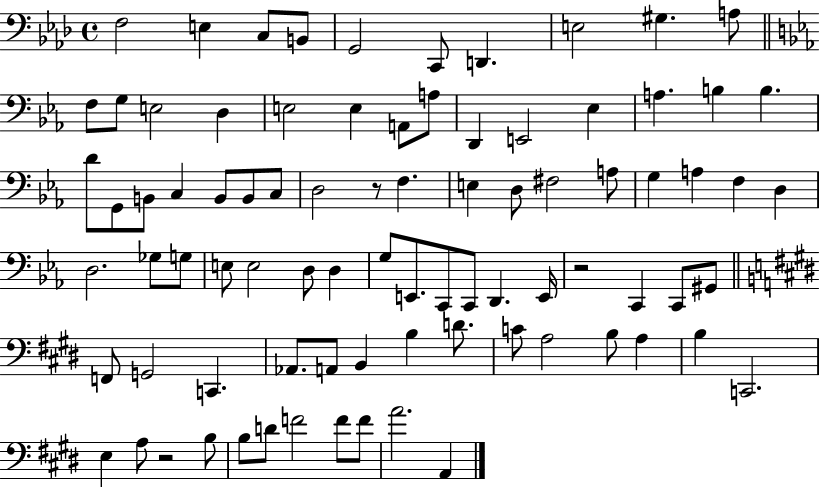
F3/h E3/q C3/e B2/e G2/h C2/e D2/q. E3/h G#3/q. A3/e F3/e G3/e E3/h D3/q E3/h E3/q A2/e A3/e D2/q E2/h Eb3/q A3/q. B3/q B3/q. D4/e G2/e B2/e C3/q B2/e B2/e C3/e D3/h R/e F3/q. E3/q D3/e F#3/h A3/e G3/q A3/q F3/q D3/q D3/h. Gb3/e G3/e E3/e E3/h D3/e D3/q G3/e E2/e. C2/e C2/e D2/q. E2/s R/h C2/q C2/e G#2/e F2/e G2/h C2/q. Ab2/e. A2/e B2/q B3/q D4/e. C4/e A3/h B3/e A3/q B3/q C2/h. E3/q A3/e R/h B3/e B3/e D4/e F4/h F4/e F4/e A4/h. A2/q